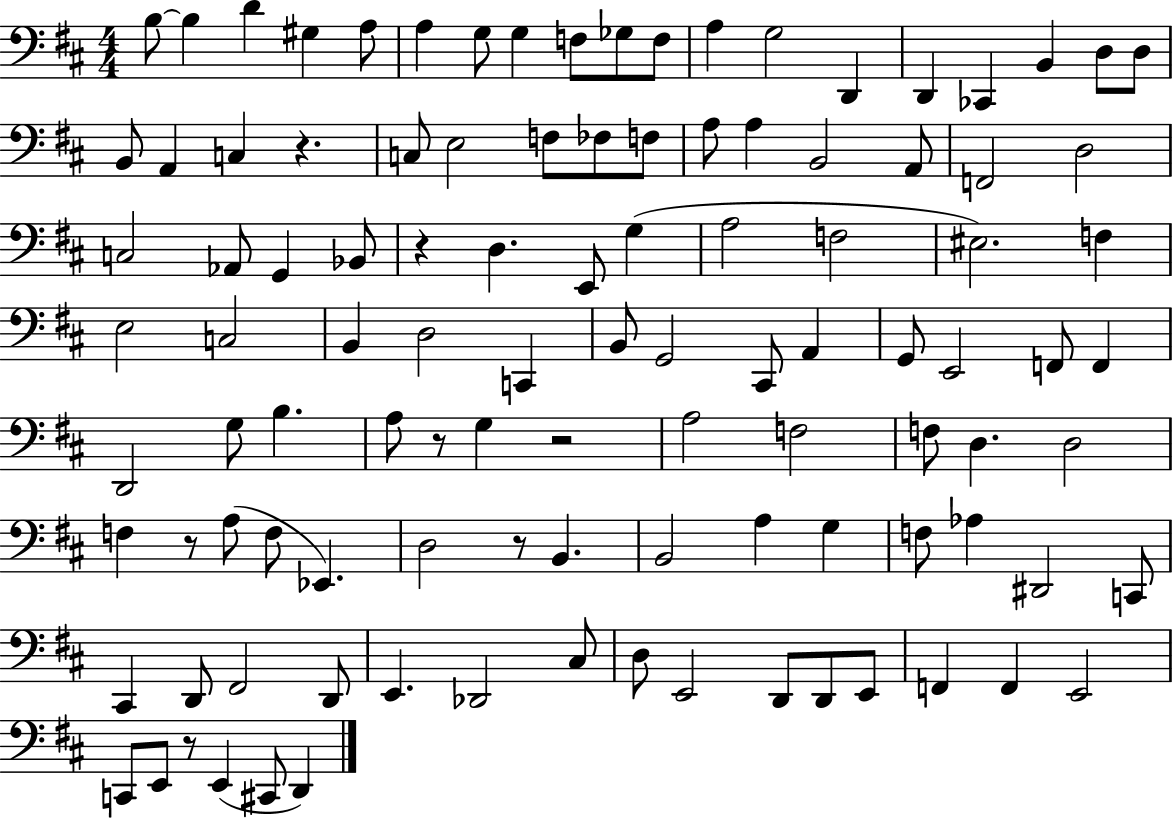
X:1
T:
M:4/4
L:1/8
K:D clef=bass
B,- B,2 D2 ^G,2 A, | A,2 G, G,2 =F, _G, =F, | A,2 G,4 D,,2 | D,,2 _C,,2 B,,2 D, D, |
B,, A,,2 =C,2 z3 | =C, E,4 =F, _F, =F, | A, A,2 B,,4 A,, | =F,,4 D,4 |
=C,4 _A,, G,,2 _B,, | z2 D,3 E,, (G,2 | A,4 =F,4 | ^E,6) =F,2 |
E,4 =C,4 | B,,2 D,4 =C,,2 | B,, G,,4 C,, A,,2 | G,, E,,4 =F,, =F,,2 |
D,,4 G, B,3 | A, z G,2 z4 | A,4 =F,4 | =F, D,3 D,4 |
=F,2 z (A, =F, _E,,3) | D,4 z B,,3 | B,,4 A,2 G,2 | =F, _A,2 ^D,,4 =C,, |
C,,2 D,, F,,4 D,, | E,,3 _D,,4 C, | D, E,,4 D,, D,, E,, | =F,,2 =F,,2 E,,4 |
=C,, E,, z (E,,2 ^C,, D,,2) |]